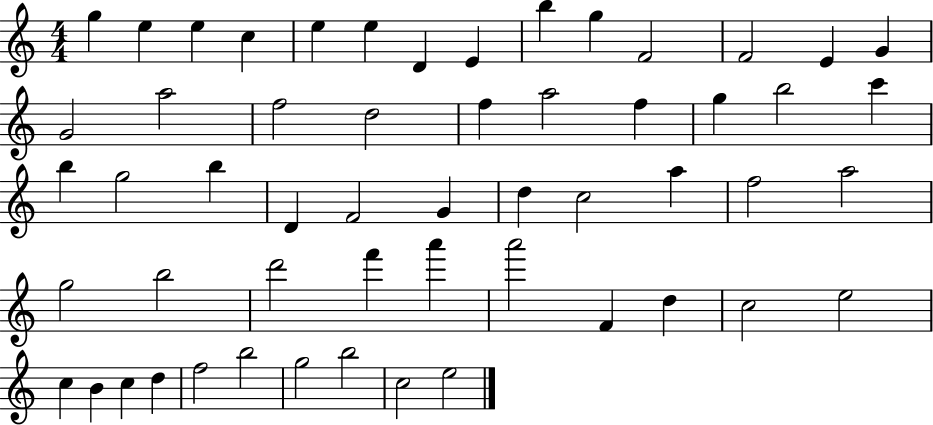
X:1
T:
M:4/4
L:1/8
K:C
g2 e2 e2 c2 | e2 e2 D2 E2 | b2 g2 F4 | F4 E2 G2 |
G4 a4 | f4 d4 | f2 a4 f2 | g2 b4 c'2 |
b2 g4 b2 | D2 F4 G2 | d2 c4 a2 | f4 a4 |
g4 b4 | d'4 f'2 a'2 | a'4 F2 d2 | c4 e4 |
c2 B2 c2 d2 | f4 b4 | g4 b4 | c4 e4 |]